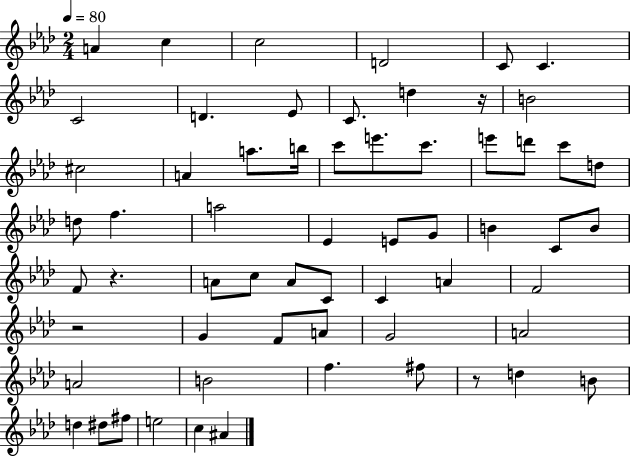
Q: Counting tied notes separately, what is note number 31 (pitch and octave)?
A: C4